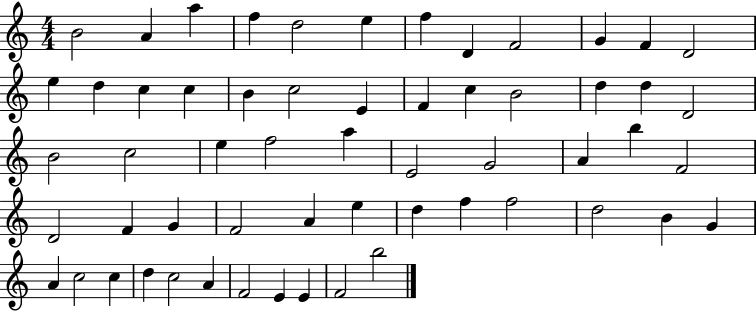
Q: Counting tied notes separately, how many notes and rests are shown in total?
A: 58